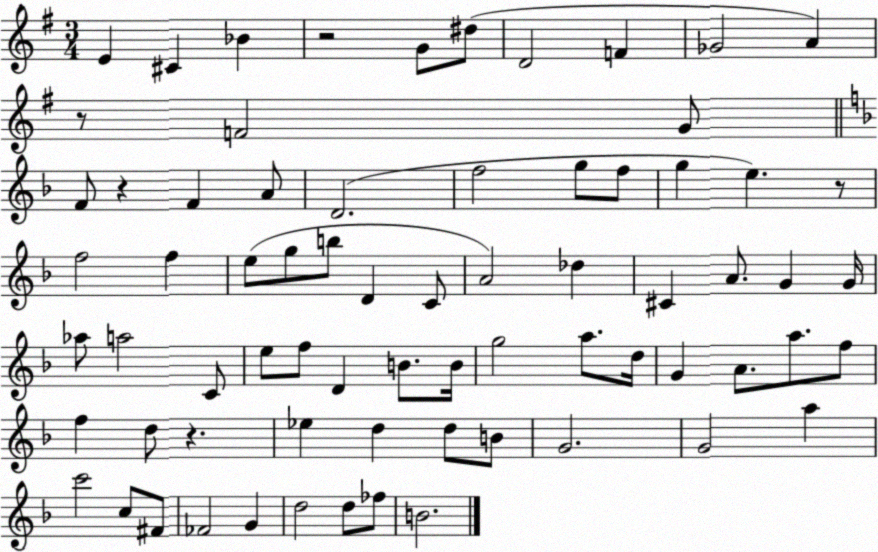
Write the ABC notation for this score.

X:1
T:
M:3/4
L:1/8
K:G
E2 ^C2 _B2 | z4 G (^d | D4 =F2 | _G4 A2) |
z =F4 G ||
K:Dm
F z2 F2 A | (D6 | f4 g f | g2 e3) z |
f4 f2 | (e g =b D2 C | A4) _d2 | ^C2 A3/2 G2 G/2 |
_a =a4 C | e f D2 =B3/2 =B/2 | g4 a3/2 d/2 | G2 A3/2 a3/2 f |
f2 d z3 | _e2 d2 d =B | G6 | G4 a2 |
c'4 c ^F | _F4 G2 | d4 d _f | =B6 |]